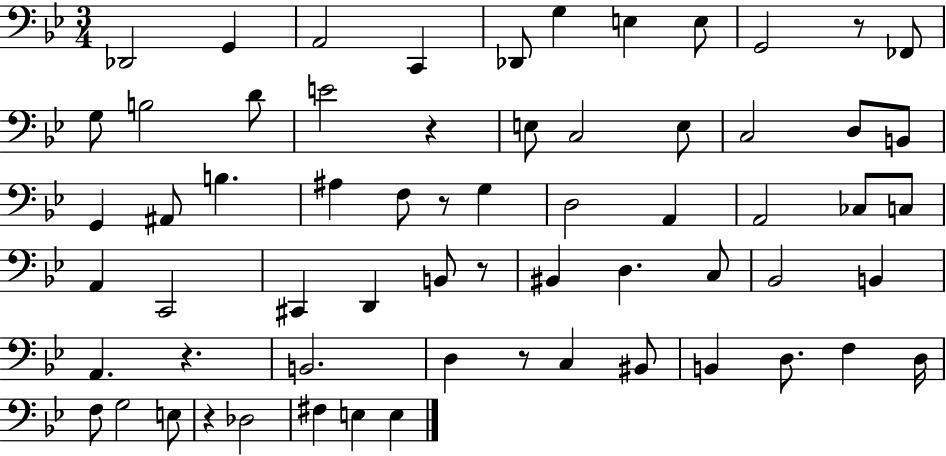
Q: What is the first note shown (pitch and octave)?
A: Db2